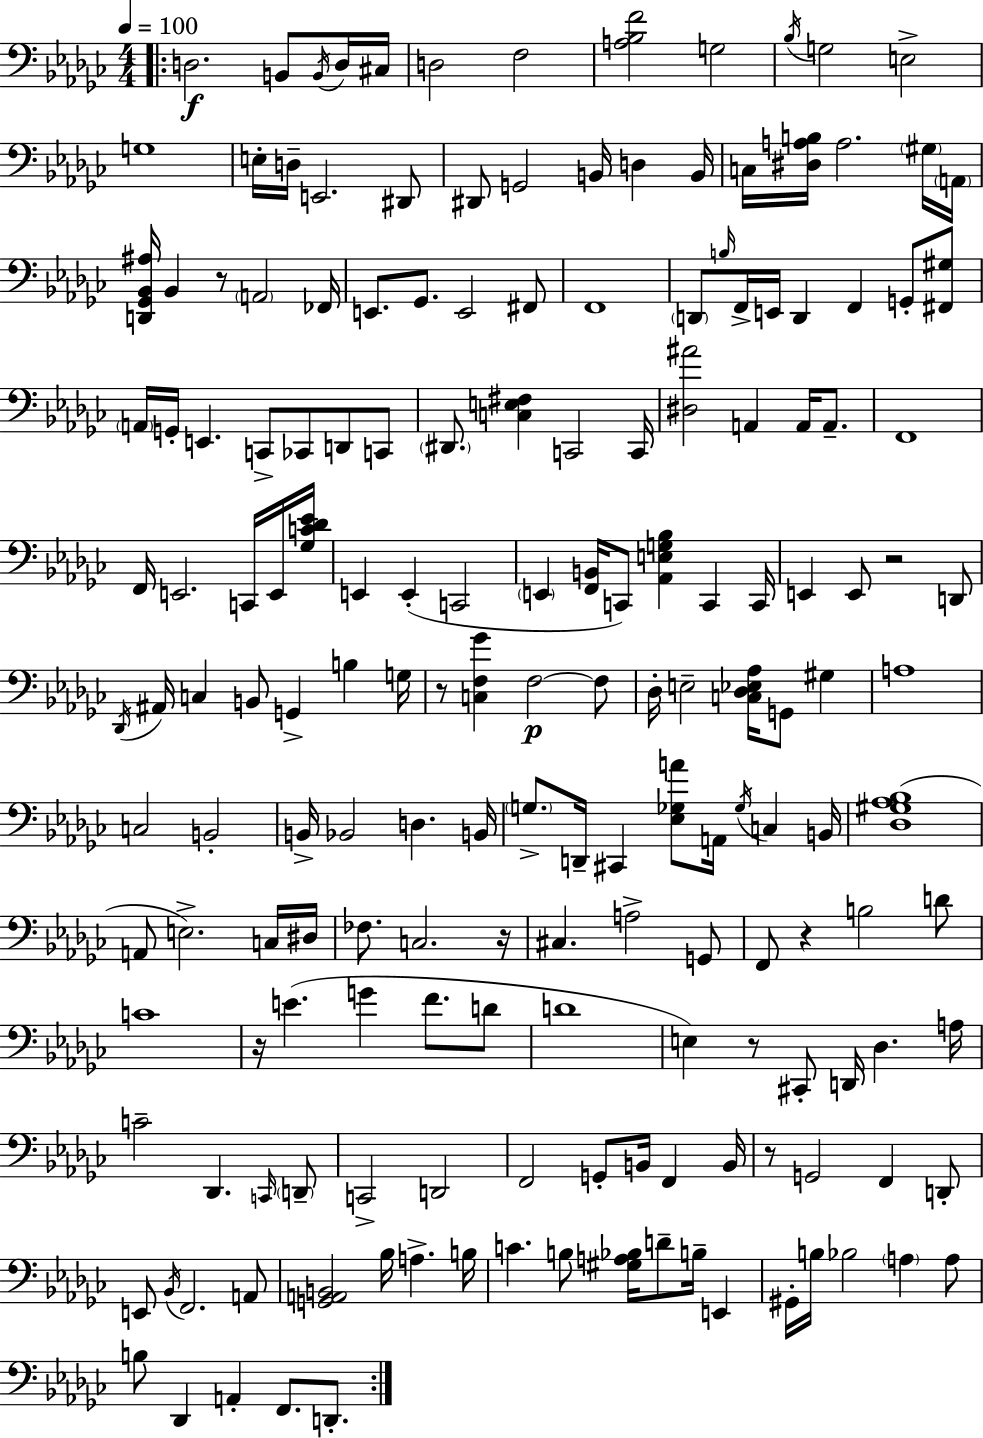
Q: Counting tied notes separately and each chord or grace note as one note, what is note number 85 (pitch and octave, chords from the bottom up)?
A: [C3,F3,Gb4]